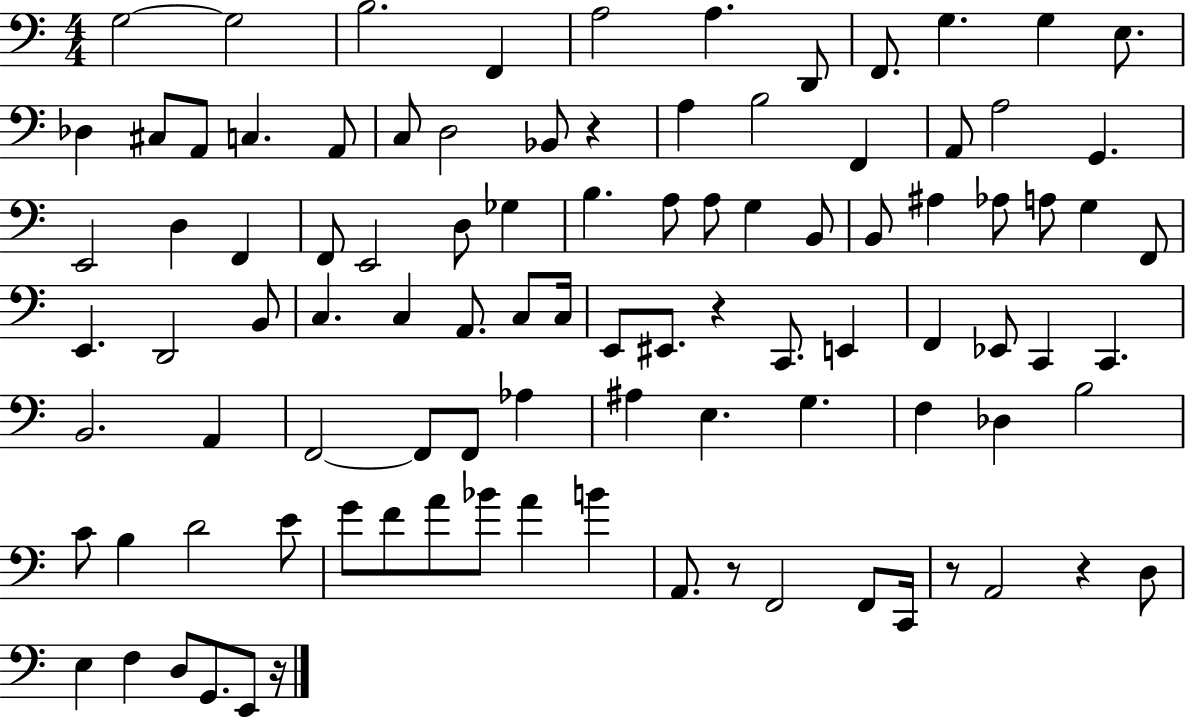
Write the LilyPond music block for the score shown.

{
  \clef bass
  \numericTimeSignature
  \time 4/4
  \key c \major
  g2~ g2 | b2. f,4 | a2 a4. d,8 | f,8. g4. g4 e8. | \break des4 cis8 a,8 c4. a,8 | c8 d2 bes,8 r4 | a4 b2 f,4 | a,8 a2 g,4. | \break e,2 d4 f,4 | f,8 e,2 d8 ges4 | b4. a8 a8 g4 b,8 | b,8 ais4 aes8 a8 g4 f,8 | \break e,4. d,2 b,8 | c4. c4 a,8. c8 c16 | e,8 eis,8. r4 c,8. e,4 | f,4 ees,8 c,4 c,4. | \break b,2. a,4 | f,2~ f,8 f,8 aes4 | ais4 e4. g4. | f4 des4 b2 | \break c'8 b4 d'2 e'8 | g'8 f'8 a'8 bes'8 a'4 b'4 | a,8. r8 f,2 f,8 c,16 | r8 a,2 r4 d8 | \break e4 f4 d8 g,8. e,8 r16 | \bar "|."
}